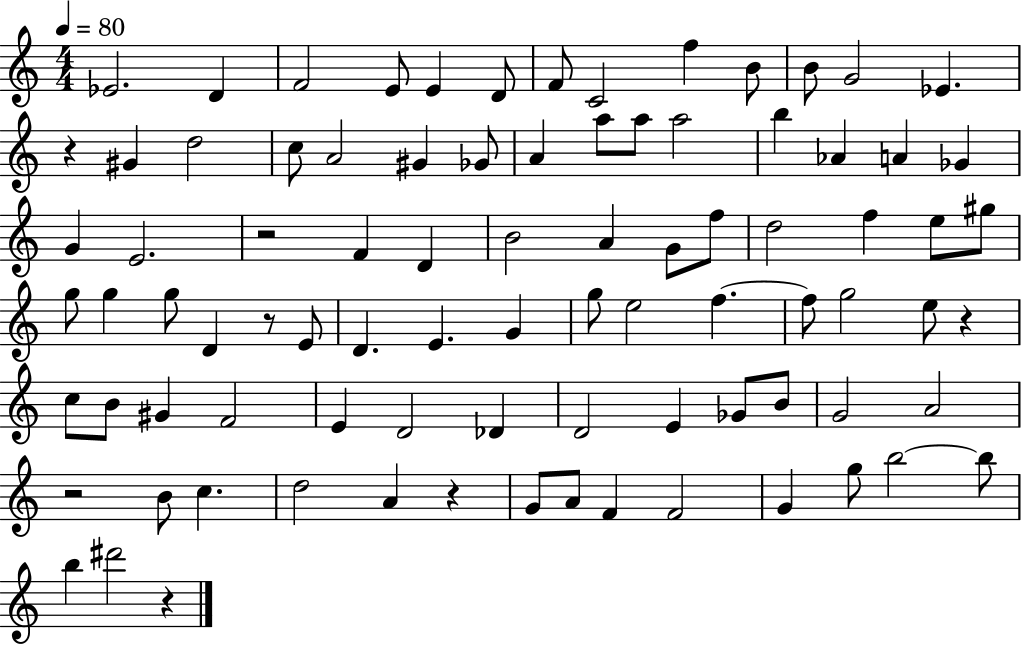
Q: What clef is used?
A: treble